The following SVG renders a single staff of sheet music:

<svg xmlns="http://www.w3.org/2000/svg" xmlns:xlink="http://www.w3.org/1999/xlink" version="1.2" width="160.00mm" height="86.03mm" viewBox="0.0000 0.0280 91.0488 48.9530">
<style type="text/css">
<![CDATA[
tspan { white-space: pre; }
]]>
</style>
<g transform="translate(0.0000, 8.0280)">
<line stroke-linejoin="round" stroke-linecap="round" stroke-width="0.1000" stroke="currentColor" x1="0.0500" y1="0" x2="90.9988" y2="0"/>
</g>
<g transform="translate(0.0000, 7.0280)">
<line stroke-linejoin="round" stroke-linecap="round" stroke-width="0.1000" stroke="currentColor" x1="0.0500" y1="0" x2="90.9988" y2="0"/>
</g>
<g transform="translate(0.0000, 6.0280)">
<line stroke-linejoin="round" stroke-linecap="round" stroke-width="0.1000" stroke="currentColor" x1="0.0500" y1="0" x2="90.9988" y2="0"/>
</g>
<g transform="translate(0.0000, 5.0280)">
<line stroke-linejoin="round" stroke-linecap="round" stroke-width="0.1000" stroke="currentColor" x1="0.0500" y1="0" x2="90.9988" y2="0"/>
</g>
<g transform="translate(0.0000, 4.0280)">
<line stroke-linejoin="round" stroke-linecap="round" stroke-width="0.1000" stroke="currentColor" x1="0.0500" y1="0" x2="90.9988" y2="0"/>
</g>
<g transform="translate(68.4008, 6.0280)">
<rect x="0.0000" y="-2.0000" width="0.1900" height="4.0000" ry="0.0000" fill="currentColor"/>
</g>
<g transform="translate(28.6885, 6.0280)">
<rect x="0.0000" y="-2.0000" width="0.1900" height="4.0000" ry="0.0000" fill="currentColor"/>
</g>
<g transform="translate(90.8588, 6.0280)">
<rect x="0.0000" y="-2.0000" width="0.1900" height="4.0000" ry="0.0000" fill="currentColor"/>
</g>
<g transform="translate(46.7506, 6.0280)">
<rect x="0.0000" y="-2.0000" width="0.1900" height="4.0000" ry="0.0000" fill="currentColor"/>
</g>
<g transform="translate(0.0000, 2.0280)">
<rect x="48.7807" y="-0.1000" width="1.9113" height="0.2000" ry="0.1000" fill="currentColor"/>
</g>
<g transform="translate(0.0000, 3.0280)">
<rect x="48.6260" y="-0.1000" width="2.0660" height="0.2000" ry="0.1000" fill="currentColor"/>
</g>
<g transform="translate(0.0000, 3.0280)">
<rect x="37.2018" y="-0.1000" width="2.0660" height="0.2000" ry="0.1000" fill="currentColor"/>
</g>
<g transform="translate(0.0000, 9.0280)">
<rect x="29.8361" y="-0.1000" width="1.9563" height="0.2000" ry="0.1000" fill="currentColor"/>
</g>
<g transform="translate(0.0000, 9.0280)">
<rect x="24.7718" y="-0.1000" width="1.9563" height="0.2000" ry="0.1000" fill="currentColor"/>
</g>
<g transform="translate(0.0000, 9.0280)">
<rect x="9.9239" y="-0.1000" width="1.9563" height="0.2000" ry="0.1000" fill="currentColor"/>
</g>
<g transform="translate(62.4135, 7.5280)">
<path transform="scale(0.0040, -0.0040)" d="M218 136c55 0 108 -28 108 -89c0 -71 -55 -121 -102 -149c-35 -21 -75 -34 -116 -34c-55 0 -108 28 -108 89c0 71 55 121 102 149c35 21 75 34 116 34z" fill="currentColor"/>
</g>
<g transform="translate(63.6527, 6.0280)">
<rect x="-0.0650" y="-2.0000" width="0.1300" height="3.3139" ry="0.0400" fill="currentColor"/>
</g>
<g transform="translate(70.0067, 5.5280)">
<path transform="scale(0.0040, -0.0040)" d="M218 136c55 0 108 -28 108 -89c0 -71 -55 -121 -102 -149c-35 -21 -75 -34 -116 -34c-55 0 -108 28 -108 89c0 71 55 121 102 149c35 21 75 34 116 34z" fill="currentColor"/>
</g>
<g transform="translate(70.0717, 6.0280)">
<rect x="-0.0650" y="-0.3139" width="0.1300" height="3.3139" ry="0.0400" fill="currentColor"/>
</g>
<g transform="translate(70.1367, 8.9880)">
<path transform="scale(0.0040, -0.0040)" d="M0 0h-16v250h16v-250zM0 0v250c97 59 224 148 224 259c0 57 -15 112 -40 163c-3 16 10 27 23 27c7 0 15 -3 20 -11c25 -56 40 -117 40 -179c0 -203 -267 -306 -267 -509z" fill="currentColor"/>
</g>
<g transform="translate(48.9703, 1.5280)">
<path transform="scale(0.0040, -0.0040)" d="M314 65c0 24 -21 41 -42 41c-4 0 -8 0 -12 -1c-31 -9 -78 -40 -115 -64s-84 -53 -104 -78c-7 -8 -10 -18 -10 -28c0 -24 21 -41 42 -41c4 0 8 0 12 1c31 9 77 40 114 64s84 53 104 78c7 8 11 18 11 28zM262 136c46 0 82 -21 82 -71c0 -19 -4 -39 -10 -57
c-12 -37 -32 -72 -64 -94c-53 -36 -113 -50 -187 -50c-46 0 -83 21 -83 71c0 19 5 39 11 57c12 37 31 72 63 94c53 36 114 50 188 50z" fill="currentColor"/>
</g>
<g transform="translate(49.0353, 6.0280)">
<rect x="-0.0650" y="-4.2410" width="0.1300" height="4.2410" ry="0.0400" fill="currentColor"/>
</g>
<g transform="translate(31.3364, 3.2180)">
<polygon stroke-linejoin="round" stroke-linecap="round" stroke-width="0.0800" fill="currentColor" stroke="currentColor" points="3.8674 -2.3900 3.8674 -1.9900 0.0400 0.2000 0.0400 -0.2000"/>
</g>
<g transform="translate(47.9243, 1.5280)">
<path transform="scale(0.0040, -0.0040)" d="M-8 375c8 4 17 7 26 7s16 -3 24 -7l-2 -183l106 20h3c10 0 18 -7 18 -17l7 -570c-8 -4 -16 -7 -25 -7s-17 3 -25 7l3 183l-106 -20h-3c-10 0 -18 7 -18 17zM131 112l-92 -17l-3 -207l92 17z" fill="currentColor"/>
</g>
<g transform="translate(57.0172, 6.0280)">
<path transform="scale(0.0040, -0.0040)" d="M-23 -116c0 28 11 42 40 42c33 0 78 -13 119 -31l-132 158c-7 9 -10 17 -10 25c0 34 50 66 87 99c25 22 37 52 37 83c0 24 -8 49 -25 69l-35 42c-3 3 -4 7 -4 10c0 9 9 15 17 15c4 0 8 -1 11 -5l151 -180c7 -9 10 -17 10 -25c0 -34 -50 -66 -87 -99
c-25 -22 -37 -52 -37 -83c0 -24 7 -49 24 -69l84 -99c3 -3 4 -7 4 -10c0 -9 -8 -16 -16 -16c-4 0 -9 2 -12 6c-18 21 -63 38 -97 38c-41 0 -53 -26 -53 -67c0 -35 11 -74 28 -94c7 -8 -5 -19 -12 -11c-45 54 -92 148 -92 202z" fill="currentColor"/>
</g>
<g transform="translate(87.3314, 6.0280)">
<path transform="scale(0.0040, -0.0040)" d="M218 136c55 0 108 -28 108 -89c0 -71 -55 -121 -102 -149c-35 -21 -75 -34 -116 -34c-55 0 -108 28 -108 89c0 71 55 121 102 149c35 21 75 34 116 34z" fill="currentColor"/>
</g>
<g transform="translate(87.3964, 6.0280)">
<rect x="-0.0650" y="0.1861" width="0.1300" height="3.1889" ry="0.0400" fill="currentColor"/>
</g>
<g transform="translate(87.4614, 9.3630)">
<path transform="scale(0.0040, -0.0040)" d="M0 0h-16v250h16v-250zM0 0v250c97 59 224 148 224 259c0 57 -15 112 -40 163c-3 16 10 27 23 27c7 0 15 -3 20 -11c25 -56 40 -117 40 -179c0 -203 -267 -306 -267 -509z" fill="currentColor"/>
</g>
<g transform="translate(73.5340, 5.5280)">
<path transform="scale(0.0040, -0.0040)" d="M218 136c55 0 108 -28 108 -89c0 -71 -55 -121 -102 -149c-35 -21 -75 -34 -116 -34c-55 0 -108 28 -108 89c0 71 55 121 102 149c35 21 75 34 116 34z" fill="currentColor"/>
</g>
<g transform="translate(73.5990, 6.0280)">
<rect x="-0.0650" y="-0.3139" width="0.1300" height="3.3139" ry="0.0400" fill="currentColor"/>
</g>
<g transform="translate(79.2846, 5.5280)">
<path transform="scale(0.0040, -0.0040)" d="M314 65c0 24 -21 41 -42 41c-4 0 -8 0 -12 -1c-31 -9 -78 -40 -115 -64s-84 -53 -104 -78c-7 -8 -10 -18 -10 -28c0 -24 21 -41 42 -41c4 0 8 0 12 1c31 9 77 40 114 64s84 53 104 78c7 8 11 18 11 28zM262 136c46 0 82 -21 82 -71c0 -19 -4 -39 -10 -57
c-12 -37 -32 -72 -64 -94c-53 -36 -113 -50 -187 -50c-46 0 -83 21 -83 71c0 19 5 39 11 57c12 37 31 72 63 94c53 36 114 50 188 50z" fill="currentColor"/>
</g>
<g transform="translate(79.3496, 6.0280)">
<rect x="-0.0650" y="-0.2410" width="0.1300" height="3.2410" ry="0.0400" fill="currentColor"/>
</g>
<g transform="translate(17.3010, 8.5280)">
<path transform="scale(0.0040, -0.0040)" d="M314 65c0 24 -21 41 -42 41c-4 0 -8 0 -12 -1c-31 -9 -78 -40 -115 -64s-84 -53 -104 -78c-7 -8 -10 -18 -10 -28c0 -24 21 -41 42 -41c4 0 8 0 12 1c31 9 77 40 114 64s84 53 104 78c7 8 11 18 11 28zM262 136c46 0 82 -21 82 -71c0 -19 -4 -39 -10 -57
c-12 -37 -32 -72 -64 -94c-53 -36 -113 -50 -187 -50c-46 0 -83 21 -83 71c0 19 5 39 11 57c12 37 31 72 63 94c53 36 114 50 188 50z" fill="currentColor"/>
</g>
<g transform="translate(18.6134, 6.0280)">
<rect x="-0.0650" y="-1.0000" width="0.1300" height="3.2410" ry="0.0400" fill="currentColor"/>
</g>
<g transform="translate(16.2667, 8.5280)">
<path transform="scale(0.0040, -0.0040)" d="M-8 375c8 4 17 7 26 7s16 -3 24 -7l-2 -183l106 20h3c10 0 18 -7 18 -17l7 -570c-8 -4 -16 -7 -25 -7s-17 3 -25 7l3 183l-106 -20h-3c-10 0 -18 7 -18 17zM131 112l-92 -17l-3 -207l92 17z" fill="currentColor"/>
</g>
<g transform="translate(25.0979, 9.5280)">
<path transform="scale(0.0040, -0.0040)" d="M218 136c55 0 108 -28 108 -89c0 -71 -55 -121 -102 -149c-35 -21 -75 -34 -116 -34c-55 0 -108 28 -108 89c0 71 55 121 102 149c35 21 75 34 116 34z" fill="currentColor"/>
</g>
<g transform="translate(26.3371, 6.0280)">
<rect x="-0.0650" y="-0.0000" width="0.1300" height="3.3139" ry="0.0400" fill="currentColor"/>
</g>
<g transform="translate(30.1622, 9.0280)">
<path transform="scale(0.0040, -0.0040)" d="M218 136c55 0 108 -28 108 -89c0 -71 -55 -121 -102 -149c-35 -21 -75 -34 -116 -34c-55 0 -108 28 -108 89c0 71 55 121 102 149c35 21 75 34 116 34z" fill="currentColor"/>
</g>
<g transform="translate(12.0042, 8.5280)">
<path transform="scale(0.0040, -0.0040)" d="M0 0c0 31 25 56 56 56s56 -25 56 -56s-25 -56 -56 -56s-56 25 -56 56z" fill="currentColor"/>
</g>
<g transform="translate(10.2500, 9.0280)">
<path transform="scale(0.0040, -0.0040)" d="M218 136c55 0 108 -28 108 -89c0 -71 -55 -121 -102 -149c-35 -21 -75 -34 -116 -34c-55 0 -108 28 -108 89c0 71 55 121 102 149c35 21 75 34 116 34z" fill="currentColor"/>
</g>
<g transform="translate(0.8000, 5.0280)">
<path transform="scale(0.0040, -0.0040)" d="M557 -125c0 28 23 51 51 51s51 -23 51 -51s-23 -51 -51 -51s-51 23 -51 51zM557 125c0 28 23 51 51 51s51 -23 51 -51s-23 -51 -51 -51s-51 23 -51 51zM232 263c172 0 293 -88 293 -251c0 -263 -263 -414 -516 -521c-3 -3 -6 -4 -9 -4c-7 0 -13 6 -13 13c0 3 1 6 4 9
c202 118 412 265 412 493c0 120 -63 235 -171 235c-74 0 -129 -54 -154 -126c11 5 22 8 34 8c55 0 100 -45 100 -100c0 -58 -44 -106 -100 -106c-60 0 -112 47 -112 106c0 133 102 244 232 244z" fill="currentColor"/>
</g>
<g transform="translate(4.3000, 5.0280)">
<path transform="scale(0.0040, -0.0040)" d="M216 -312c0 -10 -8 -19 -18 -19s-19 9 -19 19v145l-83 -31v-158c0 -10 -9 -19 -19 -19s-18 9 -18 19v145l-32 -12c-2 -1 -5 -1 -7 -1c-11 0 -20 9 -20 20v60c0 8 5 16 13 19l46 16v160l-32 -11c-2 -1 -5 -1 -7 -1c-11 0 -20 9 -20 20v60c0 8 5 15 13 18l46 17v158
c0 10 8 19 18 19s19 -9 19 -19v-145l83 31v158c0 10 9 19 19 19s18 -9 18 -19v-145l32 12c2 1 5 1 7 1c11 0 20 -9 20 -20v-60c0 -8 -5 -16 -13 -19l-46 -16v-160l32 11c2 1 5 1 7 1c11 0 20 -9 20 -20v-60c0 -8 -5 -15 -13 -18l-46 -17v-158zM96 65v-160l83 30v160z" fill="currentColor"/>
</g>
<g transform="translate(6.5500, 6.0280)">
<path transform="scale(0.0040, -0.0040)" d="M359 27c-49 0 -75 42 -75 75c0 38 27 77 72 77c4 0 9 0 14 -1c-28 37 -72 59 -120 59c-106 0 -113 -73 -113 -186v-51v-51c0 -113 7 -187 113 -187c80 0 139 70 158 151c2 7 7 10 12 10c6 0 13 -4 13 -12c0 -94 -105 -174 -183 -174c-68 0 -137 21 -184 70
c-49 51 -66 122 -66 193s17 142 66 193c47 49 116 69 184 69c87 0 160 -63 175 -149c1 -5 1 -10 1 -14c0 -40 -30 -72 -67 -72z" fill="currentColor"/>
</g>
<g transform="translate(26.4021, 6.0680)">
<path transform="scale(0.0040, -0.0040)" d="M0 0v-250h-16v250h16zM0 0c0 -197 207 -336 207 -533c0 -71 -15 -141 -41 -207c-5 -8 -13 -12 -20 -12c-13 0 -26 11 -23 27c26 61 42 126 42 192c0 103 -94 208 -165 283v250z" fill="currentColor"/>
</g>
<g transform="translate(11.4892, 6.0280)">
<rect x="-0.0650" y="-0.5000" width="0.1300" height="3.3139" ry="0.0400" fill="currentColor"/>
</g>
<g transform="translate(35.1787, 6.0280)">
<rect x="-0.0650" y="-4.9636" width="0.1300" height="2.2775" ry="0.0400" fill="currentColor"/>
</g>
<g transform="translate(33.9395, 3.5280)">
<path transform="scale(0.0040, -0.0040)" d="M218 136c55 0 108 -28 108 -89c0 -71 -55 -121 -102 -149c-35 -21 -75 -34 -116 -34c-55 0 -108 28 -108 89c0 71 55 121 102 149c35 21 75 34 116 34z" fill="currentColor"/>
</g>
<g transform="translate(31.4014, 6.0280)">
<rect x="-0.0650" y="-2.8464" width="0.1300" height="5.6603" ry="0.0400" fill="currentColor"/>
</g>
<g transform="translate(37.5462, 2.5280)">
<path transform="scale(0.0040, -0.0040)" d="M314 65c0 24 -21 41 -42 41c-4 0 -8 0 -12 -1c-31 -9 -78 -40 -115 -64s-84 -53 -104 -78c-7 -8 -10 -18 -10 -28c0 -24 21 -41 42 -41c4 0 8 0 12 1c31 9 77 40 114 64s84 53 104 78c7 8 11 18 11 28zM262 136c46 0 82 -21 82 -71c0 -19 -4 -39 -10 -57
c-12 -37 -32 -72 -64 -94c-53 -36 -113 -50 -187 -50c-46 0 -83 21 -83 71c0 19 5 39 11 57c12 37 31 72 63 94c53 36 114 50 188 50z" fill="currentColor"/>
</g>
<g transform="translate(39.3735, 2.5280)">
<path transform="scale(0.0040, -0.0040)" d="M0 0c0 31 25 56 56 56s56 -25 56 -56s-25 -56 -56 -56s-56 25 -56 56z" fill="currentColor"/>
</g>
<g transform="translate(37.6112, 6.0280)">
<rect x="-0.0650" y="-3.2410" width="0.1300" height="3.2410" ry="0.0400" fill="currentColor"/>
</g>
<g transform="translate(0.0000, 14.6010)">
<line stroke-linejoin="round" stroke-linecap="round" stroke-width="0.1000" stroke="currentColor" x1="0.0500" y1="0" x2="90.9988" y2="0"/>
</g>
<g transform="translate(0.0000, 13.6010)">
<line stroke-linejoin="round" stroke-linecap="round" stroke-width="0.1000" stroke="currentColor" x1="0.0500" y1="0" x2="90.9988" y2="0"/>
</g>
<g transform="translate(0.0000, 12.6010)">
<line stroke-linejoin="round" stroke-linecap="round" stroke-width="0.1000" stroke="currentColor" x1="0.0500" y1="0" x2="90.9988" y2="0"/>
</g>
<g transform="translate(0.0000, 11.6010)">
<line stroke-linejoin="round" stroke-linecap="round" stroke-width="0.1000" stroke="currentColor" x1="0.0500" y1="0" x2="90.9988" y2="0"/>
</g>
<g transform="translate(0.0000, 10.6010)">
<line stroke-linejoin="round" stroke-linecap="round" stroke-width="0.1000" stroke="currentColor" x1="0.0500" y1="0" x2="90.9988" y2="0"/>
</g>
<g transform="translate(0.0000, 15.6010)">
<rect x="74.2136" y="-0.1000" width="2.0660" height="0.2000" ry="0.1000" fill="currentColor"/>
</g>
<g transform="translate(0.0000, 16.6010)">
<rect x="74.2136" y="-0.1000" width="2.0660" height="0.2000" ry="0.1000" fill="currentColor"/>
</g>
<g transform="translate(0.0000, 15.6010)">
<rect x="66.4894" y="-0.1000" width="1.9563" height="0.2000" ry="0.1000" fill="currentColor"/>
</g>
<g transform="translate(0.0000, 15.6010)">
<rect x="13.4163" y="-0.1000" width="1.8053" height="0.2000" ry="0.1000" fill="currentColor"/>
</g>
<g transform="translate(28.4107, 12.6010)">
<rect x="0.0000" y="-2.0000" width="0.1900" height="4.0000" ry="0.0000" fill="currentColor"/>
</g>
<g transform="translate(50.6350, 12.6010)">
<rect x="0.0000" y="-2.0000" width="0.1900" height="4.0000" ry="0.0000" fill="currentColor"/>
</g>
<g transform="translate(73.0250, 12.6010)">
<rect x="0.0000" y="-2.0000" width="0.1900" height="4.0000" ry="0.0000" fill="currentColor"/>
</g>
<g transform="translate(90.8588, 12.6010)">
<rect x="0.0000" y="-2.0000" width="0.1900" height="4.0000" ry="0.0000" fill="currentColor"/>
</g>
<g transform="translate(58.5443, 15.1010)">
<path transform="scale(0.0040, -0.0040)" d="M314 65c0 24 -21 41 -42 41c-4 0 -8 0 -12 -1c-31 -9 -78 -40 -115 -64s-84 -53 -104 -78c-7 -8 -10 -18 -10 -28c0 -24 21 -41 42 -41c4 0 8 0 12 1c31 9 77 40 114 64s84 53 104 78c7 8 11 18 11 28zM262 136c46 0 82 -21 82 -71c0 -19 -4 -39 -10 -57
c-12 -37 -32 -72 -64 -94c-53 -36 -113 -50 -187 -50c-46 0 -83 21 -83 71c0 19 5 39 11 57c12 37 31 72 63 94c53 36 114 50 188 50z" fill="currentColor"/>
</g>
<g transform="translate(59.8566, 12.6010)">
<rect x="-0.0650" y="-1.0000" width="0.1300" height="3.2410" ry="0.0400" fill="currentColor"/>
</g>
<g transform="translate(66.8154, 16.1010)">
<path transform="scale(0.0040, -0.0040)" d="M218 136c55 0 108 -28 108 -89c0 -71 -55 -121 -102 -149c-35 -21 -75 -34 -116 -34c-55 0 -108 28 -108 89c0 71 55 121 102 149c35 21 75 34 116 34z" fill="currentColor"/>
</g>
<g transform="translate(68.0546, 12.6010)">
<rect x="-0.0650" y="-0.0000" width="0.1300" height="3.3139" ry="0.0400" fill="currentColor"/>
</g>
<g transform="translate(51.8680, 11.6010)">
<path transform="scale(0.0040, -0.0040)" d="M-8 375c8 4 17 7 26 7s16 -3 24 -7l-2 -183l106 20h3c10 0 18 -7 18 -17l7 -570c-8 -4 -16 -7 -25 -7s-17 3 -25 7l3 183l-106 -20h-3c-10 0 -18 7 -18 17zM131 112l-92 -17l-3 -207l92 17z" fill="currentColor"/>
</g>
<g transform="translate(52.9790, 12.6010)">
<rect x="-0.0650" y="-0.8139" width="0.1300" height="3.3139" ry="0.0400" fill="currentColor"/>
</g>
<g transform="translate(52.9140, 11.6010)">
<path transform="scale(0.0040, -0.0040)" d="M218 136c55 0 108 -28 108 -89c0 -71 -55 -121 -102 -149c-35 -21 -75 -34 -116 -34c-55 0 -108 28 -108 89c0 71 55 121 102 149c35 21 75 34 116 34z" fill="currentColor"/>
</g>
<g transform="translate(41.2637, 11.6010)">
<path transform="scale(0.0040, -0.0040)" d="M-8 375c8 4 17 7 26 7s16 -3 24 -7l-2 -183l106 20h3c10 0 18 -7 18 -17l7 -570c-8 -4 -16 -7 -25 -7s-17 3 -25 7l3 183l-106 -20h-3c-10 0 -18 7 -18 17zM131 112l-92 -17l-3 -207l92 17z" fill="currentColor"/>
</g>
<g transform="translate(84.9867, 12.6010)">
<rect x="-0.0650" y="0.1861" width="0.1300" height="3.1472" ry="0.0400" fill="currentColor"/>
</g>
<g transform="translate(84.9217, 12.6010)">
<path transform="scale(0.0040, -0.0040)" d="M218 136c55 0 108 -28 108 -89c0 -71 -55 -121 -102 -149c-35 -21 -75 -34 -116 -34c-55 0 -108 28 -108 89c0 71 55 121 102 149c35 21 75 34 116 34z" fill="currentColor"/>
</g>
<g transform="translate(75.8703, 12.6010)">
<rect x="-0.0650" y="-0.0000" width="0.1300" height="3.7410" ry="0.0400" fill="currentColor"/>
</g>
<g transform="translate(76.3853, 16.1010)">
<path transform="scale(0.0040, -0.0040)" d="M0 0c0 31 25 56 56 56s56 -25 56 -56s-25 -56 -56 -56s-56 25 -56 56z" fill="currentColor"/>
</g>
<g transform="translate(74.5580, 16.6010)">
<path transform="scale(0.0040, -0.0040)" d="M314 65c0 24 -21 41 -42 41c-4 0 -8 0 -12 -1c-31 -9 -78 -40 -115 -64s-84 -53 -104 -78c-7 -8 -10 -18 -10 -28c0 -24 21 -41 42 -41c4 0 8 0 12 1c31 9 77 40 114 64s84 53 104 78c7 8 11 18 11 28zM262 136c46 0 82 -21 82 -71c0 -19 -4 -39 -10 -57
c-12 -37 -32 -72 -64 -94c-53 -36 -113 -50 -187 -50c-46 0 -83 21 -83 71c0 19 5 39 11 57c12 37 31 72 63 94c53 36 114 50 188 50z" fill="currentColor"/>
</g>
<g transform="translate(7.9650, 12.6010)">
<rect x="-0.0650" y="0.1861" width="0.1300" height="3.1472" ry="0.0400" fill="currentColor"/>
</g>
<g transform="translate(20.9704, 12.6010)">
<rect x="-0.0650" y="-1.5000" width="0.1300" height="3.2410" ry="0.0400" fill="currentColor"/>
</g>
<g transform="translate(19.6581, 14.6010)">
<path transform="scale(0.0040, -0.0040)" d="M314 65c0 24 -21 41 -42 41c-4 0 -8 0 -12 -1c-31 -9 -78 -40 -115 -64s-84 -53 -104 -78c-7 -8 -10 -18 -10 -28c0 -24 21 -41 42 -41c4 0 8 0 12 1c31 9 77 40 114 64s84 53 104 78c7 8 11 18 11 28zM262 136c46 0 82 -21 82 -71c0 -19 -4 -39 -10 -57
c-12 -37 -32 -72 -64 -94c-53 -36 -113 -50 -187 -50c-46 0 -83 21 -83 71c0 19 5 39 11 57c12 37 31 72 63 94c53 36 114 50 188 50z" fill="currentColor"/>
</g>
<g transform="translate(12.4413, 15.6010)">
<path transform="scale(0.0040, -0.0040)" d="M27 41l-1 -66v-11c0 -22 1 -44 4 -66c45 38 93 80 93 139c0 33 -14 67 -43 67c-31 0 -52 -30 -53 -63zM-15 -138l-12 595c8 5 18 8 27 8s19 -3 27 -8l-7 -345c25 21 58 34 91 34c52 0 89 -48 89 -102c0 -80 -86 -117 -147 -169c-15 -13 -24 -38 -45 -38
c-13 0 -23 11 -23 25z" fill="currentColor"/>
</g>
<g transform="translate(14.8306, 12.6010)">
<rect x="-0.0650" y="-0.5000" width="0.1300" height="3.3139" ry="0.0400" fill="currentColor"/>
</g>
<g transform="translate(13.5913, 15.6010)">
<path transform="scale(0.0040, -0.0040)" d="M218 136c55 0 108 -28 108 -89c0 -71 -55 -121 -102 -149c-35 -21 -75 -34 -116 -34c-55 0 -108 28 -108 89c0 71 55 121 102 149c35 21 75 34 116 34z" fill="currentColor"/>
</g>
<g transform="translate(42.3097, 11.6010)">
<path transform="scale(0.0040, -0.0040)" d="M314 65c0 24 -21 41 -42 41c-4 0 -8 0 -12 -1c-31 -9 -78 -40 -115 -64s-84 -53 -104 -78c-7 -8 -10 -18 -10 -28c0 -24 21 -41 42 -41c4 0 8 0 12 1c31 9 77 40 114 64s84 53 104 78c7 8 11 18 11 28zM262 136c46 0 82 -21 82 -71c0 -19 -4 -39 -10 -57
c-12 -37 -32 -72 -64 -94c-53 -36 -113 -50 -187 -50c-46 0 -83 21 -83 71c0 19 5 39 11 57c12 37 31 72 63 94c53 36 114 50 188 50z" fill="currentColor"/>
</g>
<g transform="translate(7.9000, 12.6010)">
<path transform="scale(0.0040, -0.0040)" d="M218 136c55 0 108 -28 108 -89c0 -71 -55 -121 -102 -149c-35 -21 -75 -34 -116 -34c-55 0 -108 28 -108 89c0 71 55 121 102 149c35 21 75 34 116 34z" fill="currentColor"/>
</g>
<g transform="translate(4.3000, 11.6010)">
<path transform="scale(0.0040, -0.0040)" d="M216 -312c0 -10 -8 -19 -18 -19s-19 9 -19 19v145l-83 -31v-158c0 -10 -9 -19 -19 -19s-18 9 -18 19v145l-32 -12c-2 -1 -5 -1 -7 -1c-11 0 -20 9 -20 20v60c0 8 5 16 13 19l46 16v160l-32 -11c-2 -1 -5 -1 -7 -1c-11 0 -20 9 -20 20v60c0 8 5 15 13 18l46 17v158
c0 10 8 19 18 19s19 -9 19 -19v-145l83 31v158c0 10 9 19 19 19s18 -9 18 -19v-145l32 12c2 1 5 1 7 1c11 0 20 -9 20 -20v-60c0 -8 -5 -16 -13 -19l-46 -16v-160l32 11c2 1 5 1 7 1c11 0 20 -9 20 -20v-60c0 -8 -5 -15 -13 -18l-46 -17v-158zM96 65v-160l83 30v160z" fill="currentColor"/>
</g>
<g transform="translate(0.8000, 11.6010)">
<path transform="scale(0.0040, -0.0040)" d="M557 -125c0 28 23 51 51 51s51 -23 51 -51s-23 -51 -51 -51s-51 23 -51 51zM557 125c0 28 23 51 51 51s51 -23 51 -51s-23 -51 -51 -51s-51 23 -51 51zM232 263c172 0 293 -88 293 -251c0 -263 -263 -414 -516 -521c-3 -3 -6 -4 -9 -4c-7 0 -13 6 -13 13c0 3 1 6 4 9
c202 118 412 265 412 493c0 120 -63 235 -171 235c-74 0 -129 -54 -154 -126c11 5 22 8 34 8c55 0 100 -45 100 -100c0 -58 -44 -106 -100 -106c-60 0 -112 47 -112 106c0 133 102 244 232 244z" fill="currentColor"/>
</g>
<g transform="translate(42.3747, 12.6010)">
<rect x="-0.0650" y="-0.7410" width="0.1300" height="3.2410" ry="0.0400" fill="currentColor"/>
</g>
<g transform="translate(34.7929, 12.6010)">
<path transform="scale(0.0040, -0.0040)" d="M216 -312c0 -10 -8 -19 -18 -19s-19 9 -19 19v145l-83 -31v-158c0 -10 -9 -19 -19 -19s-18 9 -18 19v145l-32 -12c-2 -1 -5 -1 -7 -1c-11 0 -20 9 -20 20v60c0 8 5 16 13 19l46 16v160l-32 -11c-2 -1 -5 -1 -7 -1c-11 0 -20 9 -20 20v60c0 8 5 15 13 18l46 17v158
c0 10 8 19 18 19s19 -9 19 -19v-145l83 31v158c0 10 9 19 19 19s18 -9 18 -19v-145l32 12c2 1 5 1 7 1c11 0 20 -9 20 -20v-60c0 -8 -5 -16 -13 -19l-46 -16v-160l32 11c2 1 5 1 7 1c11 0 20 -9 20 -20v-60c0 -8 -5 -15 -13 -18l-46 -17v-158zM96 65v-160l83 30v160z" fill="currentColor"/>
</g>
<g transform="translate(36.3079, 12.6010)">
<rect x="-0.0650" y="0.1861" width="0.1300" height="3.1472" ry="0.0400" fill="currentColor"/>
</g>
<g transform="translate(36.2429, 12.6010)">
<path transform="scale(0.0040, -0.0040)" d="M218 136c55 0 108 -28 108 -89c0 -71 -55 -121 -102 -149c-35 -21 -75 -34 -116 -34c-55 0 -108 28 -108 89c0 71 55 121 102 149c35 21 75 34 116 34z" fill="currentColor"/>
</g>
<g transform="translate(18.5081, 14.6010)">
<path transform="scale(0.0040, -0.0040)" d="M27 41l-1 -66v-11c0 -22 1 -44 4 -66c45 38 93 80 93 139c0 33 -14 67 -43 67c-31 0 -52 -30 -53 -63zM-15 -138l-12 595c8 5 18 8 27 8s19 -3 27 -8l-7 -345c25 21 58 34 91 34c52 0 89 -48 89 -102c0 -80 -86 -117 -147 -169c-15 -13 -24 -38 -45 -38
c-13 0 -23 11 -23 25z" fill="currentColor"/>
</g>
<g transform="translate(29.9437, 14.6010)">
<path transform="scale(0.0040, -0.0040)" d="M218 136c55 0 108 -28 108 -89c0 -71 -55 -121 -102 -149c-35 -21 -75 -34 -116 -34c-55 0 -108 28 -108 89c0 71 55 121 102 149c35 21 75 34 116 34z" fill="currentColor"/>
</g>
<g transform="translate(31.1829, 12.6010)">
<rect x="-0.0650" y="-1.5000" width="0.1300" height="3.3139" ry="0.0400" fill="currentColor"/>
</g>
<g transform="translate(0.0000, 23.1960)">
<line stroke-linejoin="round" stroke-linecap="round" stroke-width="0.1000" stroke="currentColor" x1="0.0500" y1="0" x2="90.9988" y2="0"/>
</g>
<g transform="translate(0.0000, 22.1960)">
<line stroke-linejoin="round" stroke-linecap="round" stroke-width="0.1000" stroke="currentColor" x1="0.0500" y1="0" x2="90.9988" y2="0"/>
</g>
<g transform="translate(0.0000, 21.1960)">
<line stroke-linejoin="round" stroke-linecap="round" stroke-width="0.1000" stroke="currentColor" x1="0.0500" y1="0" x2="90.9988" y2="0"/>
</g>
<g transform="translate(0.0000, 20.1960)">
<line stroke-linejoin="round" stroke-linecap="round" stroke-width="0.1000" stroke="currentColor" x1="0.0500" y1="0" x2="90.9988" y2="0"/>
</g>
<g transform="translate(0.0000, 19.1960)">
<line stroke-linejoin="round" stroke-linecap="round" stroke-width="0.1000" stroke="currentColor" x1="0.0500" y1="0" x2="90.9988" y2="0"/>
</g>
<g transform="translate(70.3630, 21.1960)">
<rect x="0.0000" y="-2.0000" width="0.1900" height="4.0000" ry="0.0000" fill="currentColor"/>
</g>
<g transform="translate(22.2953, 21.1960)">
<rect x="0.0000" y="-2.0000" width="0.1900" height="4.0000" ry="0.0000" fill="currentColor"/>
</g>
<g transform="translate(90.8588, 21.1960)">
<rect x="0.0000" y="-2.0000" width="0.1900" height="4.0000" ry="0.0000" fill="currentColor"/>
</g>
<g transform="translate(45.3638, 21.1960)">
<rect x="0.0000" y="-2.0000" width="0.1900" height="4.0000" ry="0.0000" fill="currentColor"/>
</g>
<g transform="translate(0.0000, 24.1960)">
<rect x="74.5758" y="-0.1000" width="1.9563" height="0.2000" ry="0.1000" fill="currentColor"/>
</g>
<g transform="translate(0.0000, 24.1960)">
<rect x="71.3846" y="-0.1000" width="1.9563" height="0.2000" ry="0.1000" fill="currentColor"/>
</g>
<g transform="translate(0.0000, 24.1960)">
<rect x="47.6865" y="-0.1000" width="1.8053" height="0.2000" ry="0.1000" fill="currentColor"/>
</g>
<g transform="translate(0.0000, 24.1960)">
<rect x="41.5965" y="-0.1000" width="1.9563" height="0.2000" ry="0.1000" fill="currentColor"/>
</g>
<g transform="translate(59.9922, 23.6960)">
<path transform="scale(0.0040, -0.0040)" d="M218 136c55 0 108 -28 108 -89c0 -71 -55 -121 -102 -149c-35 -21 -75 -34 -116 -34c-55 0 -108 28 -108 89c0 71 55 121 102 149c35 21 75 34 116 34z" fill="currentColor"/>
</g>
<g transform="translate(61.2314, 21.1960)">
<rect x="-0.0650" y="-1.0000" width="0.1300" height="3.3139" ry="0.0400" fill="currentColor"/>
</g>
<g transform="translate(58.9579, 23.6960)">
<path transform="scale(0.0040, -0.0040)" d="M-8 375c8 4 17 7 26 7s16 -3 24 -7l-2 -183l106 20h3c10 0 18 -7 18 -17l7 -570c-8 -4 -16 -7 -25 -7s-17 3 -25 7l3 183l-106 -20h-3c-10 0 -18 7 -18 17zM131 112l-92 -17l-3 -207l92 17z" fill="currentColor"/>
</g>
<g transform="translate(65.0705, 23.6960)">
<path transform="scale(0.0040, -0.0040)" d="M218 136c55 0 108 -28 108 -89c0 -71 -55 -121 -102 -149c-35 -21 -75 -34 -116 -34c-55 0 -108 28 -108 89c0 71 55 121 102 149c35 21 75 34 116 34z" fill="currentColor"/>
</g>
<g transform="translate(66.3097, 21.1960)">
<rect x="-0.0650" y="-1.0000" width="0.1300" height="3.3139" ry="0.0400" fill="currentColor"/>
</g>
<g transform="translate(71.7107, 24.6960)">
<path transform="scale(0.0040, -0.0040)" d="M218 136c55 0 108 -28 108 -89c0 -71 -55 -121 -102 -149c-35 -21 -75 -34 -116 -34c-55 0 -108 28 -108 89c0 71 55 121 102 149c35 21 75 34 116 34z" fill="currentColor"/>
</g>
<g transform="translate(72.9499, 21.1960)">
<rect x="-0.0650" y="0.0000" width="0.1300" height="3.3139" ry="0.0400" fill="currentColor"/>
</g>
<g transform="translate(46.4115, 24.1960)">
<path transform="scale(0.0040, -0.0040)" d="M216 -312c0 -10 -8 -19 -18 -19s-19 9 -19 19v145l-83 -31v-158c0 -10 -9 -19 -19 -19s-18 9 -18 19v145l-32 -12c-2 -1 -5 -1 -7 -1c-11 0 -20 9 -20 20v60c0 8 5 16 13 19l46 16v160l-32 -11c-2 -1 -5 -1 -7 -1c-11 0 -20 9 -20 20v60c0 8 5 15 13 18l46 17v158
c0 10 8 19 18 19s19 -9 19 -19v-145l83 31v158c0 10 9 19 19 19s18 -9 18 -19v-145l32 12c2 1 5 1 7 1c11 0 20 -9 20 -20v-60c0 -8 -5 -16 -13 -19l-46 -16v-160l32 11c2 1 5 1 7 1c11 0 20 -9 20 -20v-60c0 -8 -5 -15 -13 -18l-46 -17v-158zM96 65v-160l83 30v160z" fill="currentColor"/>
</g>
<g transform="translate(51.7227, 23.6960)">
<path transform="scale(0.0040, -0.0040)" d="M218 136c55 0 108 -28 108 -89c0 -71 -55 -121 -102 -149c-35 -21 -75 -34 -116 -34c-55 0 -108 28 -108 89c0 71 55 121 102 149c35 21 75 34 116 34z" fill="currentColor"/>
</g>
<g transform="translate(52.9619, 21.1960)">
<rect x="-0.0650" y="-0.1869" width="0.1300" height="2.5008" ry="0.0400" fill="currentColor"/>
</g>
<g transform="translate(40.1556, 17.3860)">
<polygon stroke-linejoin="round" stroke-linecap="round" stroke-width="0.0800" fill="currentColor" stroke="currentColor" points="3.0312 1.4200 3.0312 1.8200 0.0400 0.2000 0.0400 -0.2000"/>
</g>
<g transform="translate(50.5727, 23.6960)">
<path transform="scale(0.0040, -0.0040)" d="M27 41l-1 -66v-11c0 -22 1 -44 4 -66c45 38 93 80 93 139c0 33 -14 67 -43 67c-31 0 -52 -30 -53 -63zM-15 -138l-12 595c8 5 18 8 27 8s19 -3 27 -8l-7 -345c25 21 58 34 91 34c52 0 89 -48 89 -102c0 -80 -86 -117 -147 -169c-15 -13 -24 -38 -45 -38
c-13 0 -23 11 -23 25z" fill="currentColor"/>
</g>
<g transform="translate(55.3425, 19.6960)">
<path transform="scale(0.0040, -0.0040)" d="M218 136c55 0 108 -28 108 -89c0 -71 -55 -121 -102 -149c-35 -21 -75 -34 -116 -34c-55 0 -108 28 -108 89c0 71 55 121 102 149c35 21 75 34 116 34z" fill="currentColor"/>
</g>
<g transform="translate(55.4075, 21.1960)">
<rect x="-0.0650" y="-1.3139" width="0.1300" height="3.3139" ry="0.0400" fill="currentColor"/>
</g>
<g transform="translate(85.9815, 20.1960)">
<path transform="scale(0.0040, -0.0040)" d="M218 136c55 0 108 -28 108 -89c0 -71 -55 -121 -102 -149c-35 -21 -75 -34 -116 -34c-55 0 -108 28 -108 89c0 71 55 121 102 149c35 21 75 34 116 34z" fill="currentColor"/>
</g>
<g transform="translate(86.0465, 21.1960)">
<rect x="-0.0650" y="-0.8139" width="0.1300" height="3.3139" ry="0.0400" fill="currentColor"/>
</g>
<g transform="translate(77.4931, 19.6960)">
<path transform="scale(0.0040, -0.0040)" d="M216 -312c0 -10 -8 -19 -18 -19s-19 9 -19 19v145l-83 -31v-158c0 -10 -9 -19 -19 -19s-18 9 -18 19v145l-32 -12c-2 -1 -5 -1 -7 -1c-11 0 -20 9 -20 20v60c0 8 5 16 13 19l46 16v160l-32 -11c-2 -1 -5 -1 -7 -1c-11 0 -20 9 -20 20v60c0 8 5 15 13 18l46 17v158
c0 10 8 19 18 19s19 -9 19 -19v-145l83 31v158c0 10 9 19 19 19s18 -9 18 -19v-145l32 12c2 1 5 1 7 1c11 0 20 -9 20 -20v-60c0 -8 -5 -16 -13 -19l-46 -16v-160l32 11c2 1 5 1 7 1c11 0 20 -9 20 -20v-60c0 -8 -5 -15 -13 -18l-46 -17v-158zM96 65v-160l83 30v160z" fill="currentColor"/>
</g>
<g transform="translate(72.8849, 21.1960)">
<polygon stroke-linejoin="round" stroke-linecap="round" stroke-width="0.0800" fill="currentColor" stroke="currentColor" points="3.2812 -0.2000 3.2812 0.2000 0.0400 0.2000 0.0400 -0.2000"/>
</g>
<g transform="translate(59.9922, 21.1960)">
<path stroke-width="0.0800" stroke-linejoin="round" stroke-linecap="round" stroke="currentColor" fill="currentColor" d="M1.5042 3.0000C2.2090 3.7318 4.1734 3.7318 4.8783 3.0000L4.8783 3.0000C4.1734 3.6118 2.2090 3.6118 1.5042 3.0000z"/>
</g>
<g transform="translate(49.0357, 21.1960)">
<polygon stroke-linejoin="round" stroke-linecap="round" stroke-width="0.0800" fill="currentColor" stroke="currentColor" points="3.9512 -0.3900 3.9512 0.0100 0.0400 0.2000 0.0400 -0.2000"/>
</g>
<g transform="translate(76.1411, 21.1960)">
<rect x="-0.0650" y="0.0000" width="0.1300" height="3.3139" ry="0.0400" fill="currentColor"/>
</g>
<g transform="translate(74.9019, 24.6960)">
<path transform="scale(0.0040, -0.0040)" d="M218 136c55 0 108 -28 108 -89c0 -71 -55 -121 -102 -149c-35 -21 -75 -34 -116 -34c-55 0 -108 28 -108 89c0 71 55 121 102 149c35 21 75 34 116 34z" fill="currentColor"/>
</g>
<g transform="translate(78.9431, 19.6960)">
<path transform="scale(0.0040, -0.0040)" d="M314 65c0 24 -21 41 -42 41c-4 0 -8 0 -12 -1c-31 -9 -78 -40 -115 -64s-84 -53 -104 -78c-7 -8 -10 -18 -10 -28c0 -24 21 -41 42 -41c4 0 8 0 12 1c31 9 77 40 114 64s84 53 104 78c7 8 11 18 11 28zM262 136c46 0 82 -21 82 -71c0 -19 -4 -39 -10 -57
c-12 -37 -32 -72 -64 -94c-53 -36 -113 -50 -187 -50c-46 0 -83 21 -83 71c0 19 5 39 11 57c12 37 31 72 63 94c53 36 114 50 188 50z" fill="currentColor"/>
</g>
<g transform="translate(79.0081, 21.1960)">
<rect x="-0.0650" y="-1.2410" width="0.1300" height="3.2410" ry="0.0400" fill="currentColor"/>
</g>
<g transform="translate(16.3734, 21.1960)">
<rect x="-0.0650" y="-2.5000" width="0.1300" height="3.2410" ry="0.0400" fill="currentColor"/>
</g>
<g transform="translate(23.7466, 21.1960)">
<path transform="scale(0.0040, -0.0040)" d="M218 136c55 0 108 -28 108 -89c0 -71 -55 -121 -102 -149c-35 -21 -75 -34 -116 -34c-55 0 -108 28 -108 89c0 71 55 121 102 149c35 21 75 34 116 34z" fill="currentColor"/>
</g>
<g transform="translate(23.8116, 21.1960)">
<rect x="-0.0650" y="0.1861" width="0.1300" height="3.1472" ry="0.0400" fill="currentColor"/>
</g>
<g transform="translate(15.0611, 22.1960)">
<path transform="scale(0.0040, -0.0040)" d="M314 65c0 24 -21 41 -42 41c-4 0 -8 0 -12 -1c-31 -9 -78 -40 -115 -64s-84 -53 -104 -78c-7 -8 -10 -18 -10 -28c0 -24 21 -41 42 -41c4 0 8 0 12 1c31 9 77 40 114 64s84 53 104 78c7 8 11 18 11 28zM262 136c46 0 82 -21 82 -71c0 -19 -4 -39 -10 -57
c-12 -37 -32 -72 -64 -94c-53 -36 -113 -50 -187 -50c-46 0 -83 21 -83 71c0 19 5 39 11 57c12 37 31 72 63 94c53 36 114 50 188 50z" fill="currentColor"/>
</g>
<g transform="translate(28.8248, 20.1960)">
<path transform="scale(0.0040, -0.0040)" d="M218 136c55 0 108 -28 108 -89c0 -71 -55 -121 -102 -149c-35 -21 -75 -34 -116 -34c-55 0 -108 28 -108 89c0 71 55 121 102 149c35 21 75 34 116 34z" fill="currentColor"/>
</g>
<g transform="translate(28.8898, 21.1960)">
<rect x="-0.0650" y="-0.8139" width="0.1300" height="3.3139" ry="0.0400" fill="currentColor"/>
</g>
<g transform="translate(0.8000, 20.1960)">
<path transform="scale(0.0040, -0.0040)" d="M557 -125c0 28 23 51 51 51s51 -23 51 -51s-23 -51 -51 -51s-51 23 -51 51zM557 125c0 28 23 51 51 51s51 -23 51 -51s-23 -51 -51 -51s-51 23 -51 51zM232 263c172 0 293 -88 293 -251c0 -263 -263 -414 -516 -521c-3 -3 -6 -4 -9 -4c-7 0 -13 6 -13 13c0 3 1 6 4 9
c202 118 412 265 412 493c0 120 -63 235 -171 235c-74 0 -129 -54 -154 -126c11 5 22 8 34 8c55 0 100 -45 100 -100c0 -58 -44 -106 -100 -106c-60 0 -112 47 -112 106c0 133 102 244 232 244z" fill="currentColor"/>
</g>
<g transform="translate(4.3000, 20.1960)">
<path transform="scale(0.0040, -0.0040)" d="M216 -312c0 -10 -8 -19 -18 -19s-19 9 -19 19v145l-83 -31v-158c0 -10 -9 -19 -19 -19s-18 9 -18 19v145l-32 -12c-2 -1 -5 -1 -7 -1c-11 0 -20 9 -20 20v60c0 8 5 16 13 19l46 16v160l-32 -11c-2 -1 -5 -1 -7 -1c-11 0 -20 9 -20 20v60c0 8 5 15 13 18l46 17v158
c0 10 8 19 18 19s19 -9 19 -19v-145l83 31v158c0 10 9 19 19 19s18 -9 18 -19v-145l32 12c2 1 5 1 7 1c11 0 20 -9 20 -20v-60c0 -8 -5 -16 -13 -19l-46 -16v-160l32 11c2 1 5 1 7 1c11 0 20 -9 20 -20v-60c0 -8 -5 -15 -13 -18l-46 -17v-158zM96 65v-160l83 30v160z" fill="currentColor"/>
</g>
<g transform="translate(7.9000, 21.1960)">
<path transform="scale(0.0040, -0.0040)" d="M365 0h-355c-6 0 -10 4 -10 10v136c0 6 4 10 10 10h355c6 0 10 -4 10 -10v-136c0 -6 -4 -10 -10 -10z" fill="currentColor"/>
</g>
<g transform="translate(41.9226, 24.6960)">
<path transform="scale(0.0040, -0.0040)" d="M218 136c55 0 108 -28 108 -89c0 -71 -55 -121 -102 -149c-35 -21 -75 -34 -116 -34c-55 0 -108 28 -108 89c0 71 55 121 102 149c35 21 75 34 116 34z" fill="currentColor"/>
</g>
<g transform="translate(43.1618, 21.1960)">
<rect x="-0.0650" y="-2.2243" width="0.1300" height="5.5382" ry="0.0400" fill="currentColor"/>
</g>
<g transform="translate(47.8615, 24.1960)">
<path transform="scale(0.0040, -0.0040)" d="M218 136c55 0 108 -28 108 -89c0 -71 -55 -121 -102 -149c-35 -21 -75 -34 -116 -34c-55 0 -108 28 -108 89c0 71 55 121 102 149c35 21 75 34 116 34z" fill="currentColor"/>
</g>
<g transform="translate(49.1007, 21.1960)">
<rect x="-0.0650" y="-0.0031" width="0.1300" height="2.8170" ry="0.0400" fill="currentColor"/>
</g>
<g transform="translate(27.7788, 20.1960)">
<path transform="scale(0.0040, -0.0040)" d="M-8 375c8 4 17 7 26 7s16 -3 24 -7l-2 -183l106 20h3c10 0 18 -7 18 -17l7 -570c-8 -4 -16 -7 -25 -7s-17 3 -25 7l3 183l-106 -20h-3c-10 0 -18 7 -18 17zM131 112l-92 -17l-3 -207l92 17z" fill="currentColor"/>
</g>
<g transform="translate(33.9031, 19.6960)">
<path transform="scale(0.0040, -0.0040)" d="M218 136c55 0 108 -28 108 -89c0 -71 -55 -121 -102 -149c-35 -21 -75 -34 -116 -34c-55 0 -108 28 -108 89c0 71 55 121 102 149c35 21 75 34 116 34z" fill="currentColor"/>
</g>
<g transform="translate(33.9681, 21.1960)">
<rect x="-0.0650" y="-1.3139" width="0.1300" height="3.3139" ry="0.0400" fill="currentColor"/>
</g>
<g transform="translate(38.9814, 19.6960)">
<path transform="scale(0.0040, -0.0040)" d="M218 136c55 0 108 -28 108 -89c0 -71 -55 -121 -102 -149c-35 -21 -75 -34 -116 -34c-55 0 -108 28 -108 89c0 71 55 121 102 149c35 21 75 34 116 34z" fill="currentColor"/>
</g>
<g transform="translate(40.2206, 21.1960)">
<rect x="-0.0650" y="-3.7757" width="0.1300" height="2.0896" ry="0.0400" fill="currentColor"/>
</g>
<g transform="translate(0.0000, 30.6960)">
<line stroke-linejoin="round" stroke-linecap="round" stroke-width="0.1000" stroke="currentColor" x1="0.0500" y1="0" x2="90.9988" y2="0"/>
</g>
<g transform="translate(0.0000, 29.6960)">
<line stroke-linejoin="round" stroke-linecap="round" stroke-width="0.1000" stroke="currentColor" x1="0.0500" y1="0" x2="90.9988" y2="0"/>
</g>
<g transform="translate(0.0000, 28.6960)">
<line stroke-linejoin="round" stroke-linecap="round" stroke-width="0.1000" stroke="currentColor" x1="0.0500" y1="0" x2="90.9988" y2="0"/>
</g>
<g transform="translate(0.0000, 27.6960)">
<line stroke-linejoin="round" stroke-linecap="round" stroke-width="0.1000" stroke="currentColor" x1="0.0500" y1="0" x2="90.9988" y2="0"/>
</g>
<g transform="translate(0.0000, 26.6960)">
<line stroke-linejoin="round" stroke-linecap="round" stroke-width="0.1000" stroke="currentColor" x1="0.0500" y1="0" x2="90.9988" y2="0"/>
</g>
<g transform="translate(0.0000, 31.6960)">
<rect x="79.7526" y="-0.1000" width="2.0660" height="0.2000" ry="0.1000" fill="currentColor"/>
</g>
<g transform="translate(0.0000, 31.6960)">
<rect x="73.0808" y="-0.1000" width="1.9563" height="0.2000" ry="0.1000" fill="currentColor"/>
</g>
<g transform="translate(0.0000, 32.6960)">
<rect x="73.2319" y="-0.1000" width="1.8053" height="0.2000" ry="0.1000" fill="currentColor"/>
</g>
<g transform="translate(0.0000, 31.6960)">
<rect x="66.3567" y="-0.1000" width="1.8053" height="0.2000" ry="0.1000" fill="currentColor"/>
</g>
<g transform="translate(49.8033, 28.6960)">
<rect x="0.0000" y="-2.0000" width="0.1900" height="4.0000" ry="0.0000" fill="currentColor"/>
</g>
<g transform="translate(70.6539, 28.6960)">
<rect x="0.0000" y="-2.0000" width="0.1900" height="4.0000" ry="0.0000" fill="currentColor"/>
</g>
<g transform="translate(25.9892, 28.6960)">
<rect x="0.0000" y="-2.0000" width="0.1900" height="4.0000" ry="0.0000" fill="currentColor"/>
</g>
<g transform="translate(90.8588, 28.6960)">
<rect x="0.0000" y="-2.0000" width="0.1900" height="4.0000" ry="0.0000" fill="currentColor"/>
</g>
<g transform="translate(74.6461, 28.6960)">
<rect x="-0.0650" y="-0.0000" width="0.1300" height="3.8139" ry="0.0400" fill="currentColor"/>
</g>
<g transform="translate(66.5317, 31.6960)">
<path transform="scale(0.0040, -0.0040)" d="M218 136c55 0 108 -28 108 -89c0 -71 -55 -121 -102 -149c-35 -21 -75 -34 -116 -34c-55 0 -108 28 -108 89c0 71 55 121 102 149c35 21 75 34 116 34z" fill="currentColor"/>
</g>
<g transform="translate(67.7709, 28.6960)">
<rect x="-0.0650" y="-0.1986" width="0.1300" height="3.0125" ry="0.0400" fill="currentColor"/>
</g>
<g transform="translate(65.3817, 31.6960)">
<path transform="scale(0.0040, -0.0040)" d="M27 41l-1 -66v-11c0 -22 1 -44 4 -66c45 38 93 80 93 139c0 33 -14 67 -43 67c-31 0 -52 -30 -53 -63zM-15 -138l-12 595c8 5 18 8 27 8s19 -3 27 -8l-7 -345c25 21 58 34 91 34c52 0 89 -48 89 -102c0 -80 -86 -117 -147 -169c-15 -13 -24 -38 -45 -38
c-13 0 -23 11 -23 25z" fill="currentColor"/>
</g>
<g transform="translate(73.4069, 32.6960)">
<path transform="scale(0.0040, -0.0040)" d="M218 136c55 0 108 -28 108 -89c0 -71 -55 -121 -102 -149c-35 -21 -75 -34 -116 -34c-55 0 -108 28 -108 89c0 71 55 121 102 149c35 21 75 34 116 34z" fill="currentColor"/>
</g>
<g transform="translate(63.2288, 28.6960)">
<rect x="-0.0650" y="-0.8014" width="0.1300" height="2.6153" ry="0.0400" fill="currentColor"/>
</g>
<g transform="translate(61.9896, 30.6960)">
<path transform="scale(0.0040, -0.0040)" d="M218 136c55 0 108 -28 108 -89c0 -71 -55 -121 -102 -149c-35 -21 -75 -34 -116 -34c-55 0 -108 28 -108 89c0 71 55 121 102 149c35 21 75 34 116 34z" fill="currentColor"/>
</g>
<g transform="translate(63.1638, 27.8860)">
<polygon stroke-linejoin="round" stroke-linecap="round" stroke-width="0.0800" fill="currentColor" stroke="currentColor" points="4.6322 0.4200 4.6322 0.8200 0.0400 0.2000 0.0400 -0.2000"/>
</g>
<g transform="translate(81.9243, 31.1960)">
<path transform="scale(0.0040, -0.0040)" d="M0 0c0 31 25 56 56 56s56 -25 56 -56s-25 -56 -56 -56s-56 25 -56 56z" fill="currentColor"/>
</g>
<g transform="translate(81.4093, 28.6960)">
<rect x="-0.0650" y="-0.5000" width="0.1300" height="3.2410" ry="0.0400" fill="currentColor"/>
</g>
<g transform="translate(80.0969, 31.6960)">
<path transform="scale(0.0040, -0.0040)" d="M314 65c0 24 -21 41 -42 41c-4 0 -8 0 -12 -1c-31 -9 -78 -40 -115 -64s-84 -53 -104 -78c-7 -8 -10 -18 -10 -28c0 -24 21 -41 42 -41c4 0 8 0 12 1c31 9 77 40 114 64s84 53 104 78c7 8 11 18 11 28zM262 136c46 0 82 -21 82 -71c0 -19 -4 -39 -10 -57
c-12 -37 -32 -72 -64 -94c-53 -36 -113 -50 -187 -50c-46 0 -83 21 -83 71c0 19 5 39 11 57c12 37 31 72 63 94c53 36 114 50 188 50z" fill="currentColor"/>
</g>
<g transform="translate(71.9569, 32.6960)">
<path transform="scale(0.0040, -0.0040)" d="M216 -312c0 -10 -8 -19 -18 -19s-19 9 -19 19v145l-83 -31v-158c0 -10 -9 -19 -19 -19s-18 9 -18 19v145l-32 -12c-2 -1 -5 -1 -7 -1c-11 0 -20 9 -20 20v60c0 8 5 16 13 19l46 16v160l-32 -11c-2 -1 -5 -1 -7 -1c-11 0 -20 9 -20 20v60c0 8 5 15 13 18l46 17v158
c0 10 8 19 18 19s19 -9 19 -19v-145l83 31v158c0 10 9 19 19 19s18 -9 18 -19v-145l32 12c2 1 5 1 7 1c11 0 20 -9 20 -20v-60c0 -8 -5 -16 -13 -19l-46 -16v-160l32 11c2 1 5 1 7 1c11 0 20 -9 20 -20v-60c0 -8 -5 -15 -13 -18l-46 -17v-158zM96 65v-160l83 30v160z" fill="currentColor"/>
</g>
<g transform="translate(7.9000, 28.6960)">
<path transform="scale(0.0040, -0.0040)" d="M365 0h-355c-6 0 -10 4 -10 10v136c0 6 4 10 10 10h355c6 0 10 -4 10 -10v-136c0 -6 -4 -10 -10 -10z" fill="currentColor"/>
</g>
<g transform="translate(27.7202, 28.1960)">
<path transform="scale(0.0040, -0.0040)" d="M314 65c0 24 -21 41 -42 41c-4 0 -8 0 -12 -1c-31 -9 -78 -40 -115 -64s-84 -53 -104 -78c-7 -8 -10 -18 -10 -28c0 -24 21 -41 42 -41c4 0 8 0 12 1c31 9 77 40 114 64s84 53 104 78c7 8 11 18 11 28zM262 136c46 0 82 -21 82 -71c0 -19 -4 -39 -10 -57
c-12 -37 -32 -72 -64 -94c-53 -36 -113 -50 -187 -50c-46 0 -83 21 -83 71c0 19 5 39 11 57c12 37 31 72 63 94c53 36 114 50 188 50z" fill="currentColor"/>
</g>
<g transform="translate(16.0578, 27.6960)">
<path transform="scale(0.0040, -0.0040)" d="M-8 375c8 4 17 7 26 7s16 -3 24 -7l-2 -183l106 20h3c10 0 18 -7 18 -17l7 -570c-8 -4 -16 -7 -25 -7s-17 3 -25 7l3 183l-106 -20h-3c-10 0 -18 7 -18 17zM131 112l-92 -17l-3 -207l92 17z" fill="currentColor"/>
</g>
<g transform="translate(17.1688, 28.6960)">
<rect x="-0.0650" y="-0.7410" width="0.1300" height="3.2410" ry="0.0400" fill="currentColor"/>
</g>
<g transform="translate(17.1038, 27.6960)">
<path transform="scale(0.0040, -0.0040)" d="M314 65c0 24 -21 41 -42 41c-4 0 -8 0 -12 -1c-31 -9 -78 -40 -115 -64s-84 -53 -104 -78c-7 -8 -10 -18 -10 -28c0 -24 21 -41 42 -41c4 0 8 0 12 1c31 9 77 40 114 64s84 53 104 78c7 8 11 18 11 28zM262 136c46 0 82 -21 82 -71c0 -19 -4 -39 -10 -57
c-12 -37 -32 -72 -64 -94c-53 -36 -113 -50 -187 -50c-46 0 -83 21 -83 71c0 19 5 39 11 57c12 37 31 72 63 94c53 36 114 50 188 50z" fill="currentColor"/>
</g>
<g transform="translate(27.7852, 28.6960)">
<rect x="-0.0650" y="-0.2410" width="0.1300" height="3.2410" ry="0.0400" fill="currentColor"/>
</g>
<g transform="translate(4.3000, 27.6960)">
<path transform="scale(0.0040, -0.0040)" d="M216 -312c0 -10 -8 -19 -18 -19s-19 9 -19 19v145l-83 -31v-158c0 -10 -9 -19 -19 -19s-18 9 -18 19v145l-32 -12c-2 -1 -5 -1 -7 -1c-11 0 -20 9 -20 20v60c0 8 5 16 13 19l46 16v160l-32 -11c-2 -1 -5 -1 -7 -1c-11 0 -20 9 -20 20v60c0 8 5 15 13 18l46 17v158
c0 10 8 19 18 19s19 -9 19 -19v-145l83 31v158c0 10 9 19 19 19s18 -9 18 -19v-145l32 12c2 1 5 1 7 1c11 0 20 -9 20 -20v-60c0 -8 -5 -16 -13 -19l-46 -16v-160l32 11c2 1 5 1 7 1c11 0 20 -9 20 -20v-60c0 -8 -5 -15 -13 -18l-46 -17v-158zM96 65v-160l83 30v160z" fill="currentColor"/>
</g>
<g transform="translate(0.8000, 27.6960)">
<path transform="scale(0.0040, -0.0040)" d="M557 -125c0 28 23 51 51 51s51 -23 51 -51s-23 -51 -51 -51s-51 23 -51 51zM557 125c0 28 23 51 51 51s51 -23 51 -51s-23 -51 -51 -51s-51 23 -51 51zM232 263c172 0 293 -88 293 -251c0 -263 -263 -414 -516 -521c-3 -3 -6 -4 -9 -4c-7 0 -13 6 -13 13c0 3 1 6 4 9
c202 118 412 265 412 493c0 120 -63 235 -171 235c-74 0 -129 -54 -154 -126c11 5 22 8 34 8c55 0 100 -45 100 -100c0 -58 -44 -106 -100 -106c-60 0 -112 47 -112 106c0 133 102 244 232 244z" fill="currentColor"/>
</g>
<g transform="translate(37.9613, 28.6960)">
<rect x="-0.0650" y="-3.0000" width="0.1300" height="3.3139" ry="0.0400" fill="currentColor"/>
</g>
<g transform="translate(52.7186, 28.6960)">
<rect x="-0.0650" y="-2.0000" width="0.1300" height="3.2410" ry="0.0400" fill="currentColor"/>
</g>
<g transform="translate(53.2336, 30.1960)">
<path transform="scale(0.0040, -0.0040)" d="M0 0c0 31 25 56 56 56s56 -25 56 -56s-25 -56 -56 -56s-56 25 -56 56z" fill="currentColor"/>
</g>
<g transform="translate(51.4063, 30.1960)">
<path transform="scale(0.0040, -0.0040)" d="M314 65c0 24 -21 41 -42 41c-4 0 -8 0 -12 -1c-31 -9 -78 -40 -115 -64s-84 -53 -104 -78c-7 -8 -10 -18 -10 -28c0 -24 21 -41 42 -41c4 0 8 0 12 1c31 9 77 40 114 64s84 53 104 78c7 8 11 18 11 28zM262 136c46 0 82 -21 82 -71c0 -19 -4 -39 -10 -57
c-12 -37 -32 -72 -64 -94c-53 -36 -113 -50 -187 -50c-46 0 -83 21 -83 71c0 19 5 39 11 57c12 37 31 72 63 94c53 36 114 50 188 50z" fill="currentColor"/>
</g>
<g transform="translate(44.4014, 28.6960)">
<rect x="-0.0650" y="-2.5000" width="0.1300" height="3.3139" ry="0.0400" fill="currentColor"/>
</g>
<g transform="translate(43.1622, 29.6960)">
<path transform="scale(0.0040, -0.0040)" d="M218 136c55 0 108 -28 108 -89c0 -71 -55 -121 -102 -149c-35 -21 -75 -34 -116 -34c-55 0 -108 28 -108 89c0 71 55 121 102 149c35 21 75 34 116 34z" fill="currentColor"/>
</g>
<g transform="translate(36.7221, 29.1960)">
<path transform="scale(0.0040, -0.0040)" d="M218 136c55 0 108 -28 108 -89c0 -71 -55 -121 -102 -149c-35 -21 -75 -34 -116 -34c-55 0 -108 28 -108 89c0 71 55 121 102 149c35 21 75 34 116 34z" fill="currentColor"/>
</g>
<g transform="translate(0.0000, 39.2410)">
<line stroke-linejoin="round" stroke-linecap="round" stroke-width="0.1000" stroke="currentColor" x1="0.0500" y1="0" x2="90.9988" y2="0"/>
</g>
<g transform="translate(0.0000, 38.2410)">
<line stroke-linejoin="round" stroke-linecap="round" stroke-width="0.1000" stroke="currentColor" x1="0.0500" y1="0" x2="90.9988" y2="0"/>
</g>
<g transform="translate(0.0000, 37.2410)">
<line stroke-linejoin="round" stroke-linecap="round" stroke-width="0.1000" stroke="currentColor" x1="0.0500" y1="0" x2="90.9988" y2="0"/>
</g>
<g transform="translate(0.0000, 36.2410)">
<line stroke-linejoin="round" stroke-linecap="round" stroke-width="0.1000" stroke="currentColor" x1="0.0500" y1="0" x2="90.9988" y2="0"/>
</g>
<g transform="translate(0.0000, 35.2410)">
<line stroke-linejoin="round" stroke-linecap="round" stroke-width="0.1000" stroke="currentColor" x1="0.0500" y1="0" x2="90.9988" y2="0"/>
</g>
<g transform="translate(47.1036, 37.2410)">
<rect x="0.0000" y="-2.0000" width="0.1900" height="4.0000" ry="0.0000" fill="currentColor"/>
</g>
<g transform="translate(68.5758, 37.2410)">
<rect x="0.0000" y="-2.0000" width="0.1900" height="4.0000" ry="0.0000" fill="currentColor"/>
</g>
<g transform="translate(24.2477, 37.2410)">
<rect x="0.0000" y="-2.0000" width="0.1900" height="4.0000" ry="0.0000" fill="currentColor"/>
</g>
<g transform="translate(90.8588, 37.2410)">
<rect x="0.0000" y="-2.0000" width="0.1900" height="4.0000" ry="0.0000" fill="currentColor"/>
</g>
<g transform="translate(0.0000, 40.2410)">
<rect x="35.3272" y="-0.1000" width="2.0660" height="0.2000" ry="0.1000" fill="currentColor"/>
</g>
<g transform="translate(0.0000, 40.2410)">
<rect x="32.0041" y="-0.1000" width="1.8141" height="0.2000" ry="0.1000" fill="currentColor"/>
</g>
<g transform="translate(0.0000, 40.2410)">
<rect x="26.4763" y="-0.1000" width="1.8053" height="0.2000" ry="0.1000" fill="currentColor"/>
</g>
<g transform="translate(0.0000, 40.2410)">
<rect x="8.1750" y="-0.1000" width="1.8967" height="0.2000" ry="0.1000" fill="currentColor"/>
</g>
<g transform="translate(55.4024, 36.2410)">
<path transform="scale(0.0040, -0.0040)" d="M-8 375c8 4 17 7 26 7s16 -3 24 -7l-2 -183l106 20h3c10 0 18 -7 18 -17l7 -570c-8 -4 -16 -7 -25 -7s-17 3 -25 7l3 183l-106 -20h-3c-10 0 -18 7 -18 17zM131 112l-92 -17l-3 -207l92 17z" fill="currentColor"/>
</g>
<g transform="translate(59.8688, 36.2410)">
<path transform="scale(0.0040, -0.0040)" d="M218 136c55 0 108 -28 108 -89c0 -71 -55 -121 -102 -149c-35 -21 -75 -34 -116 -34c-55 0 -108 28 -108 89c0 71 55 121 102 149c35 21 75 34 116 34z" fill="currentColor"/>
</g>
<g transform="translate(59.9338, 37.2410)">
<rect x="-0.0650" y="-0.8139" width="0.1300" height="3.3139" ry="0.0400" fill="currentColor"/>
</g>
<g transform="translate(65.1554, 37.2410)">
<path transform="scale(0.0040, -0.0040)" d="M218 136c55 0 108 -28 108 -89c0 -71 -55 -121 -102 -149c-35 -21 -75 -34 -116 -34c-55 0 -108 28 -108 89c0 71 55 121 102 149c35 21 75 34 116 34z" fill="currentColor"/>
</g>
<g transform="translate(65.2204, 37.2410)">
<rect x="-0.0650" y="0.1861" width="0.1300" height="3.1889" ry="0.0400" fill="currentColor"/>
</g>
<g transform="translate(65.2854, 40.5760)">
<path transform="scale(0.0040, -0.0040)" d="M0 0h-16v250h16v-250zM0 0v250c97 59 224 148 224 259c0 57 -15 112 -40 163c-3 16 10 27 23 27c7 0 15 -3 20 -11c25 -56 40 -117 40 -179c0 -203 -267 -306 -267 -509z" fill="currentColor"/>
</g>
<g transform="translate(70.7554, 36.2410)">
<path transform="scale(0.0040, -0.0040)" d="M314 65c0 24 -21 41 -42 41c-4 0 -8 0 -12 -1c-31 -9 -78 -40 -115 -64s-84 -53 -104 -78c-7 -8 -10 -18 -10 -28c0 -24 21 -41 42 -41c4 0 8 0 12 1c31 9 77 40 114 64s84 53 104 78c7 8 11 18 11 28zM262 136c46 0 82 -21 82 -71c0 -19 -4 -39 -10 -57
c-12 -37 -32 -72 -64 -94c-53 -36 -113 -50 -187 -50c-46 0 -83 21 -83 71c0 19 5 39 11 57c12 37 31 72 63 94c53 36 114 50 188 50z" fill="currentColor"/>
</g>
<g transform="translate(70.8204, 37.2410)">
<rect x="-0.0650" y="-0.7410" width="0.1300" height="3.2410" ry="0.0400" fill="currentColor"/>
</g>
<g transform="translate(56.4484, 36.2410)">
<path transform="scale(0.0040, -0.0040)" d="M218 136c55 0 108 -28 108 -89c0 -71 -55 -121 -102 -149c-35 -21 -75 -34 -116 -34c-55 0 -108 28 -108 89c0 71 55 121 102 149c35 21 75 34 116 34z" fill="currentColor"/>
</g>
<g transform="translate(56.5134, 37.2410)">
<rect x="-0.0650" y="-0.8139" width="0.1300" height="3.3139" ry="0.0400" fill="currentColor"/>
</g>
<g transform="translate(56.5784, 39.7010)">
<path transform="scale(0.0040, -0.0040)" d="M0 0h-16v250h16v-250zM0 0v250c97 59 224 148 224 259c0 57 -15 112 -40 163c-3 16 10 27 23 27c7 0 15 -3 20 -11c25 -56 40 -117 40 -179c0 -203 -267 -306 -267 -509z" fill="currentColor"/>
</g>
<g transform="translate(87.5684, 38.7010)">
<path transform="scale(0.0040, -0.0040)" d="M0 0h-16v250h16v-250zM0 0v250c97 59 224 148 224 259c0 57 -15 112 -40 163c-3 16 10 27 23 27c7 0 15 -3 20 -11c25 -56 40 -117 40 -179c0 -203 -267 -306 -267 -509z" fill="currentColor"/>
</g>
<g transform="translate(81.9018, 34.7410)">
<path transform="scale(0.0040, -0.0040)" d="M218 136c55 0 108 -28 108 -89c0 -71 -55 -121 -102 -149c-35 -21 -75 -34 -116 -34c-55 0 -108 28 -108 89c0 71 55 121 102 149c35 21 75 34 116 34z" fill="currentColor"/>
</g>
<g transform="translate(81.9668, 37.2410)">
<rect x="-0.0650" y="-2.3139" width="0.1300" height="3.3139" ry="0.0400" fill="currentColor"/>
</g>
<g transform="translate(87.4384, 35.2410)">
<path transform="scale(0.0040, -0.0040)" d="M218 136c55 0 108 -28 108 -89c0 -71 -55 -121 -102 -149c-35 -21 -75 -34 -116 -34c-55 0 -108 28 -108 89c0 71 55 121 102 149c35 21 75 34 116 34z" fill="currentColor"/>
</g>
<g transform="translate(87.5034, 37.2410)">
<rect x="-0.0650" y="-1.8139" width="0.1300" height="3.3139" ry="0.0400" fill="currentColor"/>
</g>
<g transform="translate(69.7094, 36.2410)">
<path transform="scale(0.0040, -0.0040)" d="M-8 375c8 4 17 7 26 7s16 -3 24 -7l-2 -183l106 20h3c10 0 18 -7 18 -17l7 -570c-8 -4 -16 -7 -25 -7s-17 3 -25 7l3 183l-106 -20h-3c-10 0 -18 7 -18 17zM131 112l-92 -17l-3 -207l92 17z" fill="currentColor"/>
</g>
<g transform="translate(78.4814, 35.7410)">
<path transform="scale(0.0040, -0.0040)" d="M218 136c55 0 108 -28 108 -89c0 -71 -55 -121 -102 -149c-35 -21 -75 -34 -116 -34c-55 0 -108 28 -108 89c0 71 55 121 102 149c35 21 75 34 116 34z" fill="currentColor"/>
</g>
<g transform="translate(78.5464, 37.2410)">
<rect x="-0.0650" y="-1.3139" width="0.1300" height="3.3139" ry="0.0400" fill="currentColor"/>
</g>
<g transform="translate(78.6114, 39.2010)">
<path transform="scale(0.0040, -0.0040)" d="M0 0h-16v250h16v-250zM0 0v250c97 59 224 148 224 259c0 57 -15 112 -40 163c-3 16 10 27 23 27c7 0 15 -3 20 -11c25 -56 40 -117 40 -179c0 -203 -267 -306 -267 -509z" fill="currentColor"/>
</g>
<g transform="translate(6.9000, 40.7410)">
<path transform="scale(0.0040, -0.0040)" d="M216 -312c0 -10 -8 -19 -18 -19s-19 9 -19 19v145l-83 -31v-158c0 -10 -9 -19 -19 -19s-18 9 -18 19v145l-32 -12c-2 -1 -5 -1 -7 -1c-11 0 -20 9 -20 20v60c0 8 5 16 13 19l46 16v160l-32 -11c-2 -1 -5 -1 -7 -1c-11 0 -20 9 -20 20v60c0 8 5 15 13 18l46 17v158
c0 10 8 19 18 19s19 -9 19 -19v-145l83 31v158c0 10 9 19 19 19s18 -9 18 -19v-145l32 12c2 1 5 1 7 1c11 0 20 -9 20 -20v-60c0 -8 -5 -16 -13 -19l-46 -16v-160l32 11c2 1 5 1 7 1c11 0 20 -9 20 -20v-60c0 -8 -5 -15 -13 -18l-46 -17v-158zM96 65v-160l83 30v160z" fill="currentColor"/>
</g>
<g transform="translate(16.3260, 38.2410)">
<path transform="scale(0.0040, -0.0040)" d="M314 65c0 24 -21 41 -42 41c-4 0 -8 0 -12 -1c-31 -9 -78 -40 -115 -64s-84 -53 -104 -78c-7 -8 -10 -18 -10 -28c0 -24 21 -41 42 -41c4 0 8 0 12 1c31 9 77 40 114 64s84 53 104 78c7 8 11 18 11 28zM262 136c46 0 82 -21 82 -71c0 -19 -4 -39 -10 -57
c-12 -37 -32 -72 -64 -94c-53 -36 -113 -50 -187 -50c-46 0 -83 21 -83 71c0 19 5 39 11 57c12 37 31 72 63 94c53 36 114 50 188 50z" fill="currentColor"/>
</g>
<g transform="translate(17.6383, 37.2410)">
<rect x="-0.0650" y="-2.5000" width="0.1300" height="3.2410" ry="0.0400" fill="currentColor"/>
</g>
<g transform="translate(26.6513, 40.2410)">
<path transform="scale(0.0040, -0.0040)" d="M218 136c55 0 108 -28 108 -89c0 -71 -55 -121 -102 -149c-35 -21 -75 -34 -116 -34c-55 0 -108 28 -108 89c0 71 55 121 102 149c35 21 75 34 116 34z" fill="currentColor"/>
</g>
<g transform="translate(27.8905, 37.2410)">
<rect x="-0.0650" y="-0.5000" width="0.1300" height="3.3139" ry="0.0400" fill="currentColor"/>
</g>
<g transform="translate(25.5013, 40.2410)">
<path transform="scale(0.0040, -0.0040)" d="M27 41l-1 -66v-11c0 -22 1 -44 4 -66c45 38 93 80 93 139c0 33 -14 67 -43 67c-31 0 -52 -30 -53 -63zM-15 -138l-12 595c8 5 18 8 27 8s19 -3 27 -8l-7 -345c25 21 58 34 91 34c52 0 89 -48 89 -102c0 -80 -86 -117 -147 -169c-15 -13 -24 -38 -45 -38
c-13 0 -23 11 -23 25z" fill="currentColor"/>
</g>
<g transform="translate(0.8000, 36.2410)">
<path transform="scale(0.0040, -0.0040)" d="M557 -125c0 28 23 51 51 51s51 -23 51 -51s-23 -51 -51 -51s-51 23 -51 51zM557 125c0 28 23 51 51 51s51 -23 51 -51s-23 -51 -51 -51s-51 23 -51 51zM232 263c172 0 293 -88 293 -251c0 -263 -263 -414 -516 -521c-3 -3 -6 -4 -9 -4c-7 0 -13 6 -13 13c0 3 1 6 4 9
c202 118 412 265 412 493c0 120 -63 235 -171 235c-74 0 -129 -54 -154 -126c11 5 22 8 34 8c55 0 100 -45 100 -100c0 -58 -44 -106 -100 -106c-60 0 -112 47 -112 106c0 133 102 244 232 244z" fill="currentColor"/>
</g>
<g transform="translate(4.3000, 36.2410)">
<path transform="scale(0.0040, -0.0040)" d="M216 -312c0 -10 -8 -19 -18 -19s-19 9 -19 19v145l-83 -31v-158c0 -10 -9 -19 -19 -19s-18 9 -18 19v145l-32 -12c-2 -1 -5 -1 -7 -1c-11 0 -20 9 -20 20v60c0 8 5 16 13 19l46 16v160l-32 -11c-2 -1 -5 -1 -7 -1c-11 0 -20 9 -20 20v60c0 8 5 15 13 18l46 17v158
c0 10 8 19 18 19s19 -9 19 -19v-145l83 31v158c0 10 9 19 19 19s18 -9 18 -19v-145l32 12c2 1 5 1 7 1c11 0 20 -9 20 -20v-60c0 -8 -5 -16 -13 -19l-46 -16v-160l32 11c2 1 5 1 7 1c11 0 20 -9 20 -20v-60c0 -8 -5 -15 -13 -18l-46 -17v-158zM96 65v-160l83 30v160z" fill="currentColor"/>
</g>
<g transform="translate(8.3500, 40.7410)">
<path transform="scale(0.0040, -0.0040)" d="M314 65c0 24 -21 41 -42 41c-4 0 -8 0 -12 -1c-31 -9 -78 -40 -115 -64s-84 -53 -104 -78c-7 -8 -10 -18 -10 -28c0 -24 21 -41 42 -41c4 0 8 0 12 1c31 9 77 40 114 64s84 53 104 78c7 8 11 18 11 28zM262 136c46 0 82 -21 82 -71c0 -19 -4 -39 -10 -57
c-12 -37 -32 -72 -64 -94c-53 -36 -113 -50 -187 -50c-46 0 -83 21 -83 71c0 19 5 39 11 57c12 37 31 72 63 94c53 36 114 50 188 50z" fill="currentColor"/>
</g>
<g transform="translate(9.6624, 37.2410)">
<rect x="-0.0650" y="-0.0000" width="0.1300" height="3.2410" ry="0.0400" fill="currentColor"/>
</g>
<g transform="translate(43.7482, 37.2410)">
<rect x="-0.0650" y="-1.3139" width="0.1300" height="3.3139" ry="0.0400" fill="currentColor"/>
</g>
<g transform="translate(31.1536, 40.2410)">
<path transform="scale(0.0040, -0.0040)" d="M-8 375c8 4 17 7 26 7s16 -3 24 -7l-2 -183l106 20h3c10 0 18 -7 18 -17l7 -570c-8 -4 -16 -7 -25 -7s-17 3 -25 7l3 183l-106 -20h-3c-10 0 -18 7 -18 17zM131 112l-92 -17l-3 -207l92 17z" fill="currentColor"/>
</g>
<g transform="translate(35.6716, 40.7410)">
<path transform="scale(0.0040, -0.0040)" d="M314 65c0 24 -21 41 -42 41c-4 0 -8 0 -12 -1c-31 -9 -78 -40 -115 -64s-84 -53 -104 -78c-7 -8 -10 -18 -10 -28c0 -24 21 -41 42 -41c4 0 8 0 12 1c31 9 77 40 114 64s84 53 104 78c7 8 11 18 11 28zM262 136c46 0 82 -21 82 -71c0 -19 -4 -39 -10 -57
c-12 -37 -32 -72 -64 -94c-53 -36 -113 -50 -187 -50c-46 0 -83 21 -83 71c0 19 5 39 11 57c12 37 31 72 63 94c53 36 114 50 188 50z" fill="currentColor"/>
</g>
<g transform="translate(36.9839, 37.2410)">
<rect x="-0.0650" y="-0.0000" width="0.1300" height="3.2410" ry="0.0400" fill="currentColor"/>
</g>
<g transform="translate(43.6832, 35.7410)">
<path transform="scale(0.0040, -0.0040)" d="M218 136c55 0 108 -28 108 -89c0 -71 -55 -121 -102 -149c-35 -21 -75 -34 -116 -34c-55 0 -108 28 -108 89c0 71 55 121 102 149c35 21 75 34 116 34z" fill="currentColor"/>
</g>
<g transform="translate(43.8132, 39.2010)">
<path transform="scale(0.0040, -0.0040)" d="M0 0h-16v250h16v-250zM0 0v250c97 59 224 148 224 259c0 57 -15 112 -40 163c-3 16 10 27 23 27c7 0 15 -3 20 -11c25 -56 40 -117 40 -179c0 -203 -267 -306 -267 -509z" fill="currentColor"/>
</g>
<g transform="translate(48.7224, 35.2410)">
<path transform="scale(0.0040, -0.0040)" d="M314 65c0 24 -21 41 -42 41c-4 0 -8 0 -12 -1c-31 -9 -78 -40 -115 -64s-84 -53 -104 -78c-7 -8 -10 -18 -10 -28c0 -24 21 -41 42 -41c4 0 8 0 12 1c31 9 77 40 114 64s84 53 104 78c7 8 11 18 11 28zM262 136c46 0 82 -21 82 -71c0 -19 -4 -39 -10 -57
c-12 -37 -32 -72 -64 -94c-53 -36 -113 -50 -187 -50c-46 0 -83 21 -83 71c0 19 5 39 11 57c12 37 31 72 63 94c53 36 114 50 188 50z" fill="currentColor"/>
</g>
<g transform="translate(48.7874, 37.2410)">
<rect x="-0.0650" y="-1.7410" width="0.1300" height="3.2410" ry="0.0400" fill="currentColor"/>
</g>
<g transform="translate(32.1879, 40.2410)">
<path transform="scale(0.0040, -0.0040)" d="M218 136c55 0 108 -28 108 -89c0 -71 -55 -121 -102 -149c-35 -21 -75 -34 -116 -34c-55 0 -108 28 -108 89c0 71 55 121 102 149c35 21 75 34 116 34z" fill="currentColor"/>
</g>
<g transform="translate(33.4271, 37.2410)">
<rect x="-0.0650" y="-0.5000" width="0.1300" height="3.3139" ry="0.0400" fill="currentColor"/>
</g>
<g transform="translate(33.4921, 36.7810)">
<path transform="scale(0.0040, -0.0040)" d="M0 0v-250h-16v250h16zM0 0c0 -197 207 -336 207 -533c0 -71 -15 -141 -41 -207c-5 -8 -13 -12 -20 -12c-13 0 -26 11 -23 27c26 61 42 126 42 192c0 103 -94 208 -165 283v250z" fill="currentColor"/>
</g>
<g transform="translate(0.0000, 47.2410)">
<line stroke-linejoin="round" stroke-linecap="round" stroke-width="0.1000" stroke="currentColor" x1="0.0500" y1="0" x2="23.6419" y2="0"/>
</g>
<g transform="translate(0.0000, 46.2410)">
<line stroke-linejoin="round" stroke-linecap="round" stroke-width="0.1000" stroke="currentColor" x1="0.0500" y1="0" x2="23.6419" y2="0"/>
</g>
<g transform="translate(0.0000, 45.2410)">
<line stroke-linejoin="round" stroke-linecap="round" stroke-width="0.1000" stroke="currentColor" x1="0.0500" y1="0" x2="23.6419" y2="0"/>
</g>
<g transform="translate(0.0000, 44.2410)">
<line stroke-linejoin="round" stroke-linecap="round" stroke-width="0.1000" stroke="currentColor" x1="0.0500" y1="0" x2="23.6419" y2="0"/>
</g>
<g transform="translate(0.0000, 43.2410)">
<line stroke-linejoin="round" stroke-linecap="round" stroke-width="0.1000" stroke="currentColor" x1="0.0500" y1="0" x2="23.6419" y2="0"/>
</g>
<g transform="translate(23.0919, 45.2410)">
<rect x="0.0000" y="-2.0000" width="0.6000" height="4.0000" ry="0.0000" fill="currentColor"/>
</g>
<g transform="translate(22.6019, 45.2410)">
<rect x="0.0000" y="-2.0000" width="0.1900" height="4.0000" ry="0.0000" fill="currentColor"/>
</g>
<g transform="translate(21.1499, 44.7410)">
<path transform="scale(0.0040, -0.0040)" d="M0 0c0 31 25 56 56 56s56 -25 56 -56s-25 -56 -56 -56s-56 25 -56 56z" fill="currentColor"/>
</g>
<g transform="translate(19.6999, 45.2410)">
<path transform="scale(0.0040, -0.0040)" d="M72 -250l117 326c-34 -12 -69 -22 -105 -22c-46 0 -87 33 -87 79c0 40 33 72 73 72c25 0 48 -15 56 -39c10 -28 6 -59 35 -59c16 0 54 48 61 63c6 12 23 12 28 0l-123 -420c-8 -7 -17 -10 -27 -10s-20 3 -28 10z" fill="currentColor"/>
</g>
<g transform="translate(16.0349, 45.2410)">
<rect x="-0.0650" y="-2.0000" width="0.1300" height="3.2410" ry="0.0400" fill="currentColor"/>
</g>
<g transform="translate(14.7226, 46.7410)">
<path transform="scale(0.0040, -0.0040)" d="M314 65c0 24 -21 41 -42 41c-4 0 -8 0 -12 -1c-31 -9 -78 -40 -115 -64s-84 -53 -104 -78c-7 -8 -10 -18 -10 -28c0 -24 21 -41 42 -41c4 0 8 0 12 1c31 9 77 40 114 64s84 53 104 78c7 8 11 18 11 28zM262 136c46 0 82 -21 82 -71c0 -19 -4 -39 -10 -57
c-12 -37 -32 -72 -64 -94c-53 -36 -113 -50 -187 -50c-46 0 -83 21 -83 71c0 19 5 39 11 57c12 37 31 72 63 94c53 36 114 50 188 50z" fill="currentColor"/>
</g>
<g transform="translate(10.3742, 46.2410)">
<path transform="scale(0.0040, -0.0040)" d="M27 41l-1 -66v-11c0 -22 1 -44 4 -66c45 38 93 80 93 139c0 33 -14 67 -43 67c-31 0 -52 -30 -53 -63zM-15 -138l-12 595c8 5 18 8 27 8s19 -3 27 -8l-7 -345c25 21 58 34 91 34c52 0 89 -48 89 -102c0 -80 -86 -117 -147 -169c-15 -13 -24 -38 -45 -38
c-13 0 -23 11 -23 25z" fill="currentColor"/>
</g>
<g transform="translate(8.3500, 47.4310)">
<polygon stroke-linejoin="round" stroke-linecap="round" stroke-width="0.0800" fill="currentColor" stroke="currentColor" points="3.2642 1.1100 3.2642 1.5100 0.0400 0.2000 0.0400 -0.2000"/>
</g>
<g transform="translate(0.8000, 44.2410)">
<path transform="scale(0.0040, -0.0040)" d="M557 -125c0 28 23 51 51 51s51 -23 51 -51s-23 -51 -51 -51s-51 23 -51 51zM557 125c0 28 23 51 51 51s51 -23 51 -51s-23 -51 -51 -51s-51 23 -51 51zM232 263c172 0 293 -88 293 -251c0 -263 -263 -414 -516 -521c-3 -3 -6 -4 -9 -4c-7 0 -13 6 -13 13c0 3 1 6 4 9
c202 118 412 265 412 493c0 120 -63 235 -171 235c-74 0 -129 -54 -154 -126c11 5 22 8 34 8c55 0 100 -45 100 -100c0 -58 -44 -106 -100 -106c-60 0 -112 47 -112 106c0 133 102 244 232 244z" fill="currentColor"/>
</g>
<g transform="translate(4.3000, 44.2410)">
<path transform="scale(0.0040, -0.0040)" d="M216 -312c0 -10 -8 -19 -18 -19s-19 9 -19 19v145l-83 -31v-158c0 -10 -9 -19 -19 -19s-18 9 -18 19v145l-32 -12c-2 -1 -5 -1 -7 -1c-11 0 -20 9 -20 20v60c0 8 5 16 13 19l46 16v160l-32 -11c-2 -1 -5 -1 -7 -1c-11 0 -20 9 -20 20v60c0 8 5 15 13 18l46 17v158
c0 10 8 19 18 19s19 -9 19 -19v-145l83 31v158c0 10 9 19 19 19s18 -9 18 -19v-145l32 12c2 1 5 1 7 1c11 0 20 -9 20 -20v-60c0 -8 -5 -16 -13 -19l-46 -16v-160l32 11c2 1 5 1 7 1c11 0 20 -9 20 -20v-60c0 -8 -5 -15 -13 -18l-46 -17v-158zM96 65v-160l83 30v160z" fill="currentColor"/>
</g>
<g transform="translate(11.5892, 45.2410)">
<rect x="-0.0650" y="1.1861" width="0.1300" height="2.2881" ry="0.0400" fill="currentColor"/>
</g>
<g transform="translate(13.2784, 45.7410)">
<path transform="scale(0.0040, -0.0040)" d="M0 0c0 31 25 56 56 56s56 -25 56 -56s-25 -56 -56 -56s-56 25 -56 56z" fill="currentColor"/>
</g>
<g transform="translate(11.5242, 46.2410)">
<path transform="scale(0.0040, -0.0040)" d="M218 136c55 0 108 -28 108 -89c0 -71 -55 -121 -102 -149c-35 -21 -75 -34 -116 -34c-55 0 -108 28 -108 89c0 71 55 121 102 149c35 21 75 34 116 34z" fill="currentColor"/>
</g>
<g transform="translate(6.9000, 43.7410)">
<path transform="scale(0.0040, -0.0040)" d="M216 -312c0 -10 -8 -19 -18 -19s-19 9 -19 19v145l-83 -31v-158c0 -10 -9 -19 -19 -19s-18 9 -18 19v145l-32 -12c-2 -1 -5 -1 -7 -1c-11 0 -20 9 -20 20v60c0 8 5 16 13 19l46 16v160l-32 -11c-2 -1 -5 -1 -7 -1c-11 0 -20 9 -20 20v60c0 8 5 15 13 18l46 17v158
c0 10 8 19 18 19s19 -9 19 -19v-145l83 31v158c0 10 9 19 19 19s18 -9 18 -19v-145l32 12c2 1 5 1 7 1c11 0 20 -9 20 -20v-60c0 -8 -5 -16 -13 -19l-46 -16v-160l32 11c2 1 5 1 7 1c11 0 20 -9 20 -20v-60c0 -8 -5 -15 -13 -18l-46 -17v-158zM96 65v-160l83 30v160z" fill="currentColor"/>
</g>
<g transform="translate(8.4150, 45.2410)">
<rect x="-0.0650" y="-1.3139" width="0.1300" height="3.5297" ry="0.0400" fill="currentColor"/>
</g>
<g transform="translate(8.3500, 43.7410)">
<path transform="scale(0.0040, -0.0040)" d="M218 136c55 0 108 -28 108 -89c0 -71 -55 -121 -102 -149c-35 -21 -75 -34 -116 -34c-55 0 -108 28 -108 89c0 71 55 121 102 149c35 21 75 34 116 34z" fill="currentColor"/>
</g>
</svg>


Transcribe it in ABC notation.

X:1
T:
M:C
L:1/8
K:G clef=bass
E,,3 =F,,4 D,, | E,, B, D6 | =F4 z2 A,,2 | E, E,2 E,4 D, |
D,2 _E,,2 _G,,4 | G,,2 ^D,2 =F,4 | =F,2 ^F,,4 D,,2 | C,,6 D,2 |
z4 B,,4 | D,2 =F,2 G,2 G, D,, | ^E,, _F,, G,2 =F,,2- =F,,2 | D,, D,, ^G,4 F,2 |
z4 =F,4 | E,4 C,2 B,,2 | A,,6 G,, _E,, | ^C,,2 E,,6 |
^D,,4 B,,4 | _E,,2 =E,, D,,4 G, | A,4 =F, =F,2 D, | =F,4 G, B,2 A, |
^G, _B,,3/2 A,,4 z3/2 |]